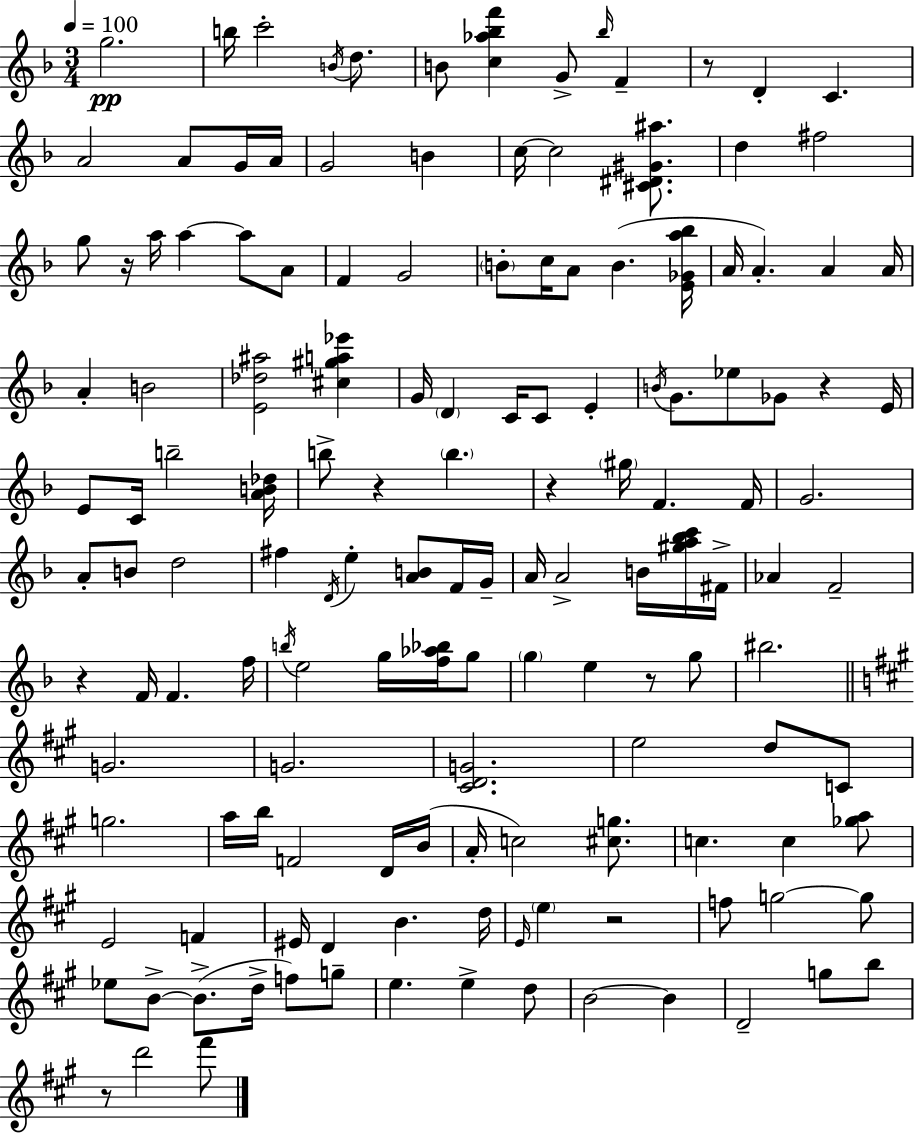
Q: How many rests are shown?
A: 9